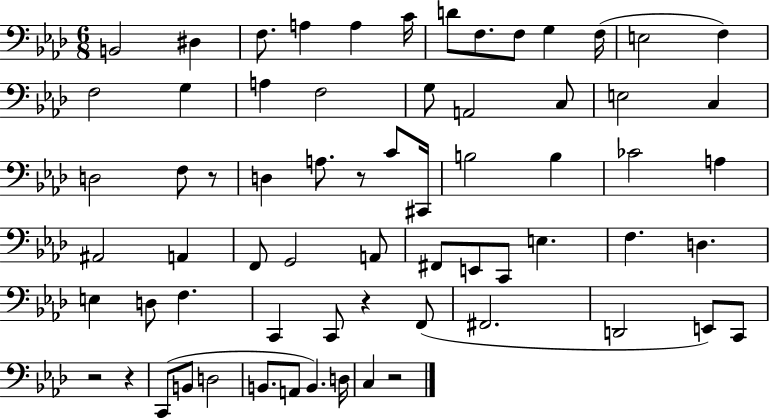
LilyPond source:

{
  \clef bass
  \numericTimeSignature
  \time 6/8
  \key aes \major
  b,2 dis4 | f8. a4 a4 c'16 | d'8 f8. f8 g4 f16( | e2 f4) | \break f2 g4 | a4 f2 | g8 a,2 c8 | e2 c4 | \break d2 f8 r8 | d4 a8. r8 c'8 cis,16 | b2 b4 | ces'2 a4 | \break ais,2 a,4 | f,8 g,2 a,8 | fis,8 e,8 c,8 e4. | f4. d4. | \break e4 d8 f4. | c,4 c,8 r4 f,8( | fis,2. | d,2 e,8) c,8 | \break r2 r4 | c,8( b,8 d2 | b,8. a,8 b,4.) d16 | c4 r2 | \break \bar "|."
}